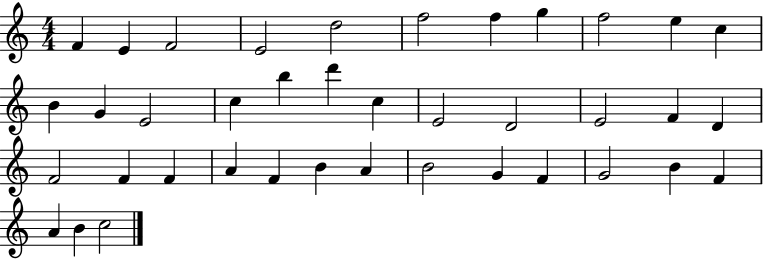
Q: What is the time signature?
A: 4/4